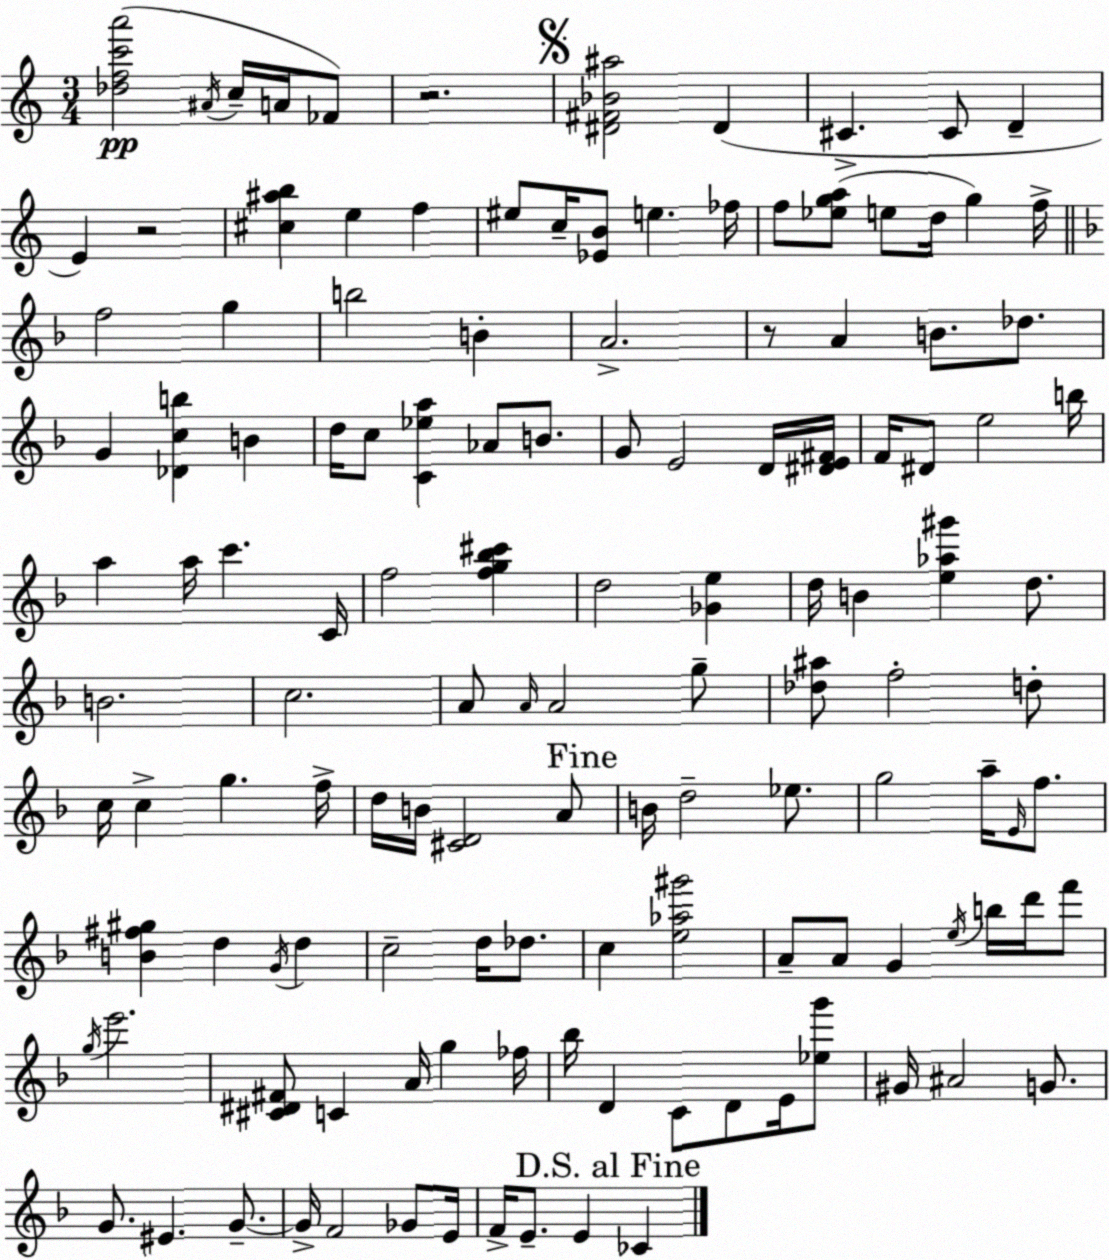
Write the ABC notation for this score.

X:1
T:
M:3/4
L:1/8
K:Am
(!pp![_dfc'a']4 {/^A/2} !tenuto!c/2 =A/2 _F) | z6 !segno!| [^D^F_B^a]4 (^D2 | !accent!^C3 ^C !tenuto!D2 |
E2) z4 | [^c^ab]2 e2 f2 | ^e !tenuto!c/2 [_EB] =e3 _f/2 | f ([_ega] =e d/2 g2) !accent!f/2 ||
K:Dm
f4 g2 | =b4 .=B2 | !accent!A6 | z A2 =B3/2 _d3/2 |
G2 [_Dc=b]2 =B2 | d/2 c [C_ea]2 _A =B3/2 | G E4 D/2 [^DE^F]/2 | F/2 ^D e4 =b/2 |
a2 a/2 c'3 C/2 | f4 [fgb^c']2 | d4 [_Ge]2 | d/2 =B2 [e_a^g']2 d3/2 |
=B6 | c6 | A {A/2} A4 !tenuto!g | [_d^a] .f4 .=d |
c/2 !accent!c2 g3 !accent!f/2 | d/2 =B/2 [^CD]4 A "^Fine"| =B/2 !tenuto!d4 _e3/2 | g4 !tenuto!a/2 {E/2} f3/2 |
[=B^f^g]2 d2 {/=G/2} d2 | !tenuto!c4 d/2 _d3/2 | c2 [e_a^g']4 | !tenuto!A A G2 {/e/2} =b/2 d'/2 f' |
{/g/2} e'6 | [^C^D^F] =C2 A/2 g2 _f/2 | b/2 D2 C D E/2 [_eg'] | ^G/2 ^A4 =G3/2 |
G3/2 ^E3 !tenuto!G3/2- | !accent!G/2 F4 _G E/2 | !accent!F/2 !tenuto!E3/2 E2 _C2 "^D.S. al Fine"|]